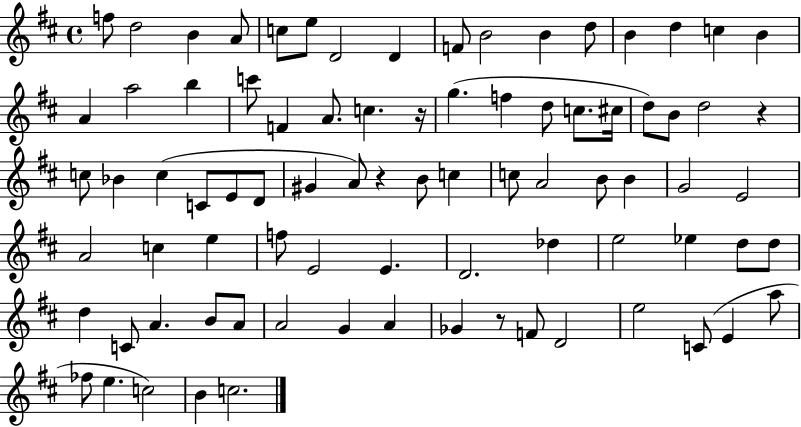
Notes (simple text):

F5/e D5/h B4/q A4/e C5/e E5/e D4/h D4/q F4/e B4/h B4/q D5/e B4/q D5/q C5/q B4/q A4/q A5/h B5/q C6/e F4/q A4/e. C5/q. R/s G5/q. F5/q D5/e C5/e. C#5/s D5/e B4/e D5/h R/q C5/e Bb4/q C5/q C4/e E4/e D4/e G#4/q A4/e R/q B4/e C5/q C5/e A4/h B4/e B4/q G4/h E4/h A4/h C5/q E5/q F5/e E4/h E4/q. D4/h. Db5/q E5/h Eb5/q D5/e D5/e D5/q C4/e A4/q. B4/e A4/e A4/h G4/q A4/q Gb4/q R/e F4/e D4/h E5/h C4/e E4/q A5/e Fb5/e E5/q. C5/h B4/q C5/h.